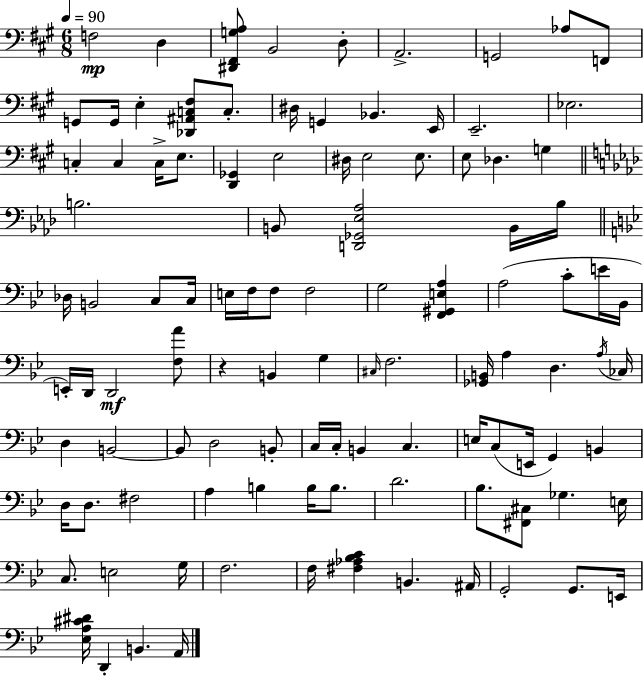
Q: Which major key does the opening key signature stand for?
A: A major